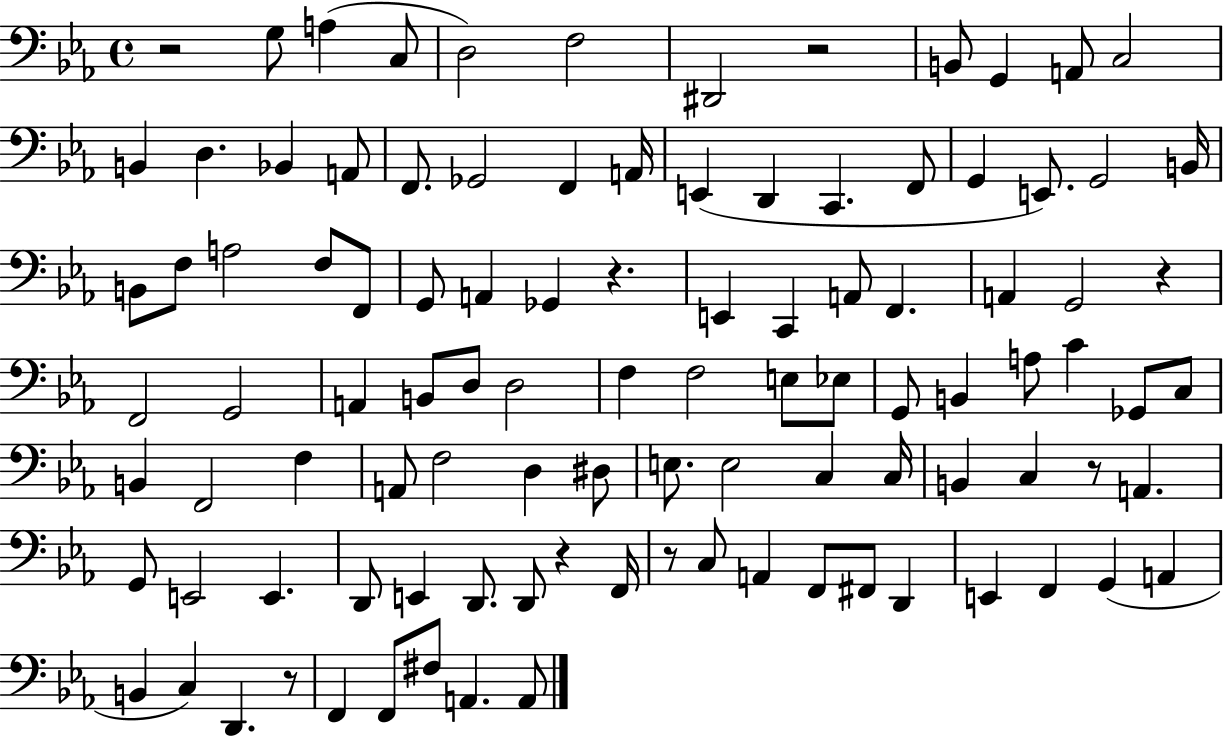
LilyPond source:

{
  \clef bass
  \time 4/4
  \defaultTimeSignature
  \key ees \major
  r2 g8 a4( c8 | d2) f2 | dis,2 r2 | b,8 g,4 a,8 c2 | \break b,4 d4. bes,4 a,8 | f,8. ges,2 f,4 a,16 | e,4( d,4 c,4. f,8 | g,4 e,8.) g,2 b,16 | \break b,8 f8 a2 f8 f,8 | g,8 a,4 ges,4 r4. | e,4 c,4 a,8 f,4. | a,4 g,2 r4 | \break f,2 g,2 | a,4 b,8 d8 d2 | f4 f2 e8 ees8 | g,8 b,4 a8 c'4 ges,8 c8 | \break b,4 f,2 f4 | a,8 f2 d4 dis8 | e8. e2 c4 c16 | b,4 c4 r8 a,4. | \break g,8 e,2 e,4. | d,8 e,4 d,8. d,8 r4 f,16 | r8 c8 a,4 f,8 fis,8 d,4 | e,4 f,4 g,4( a,4 | \break b,4 c4) d,4. r8 | f,4 f,8 fis8 a,4. a,8 | \bar "|."
}